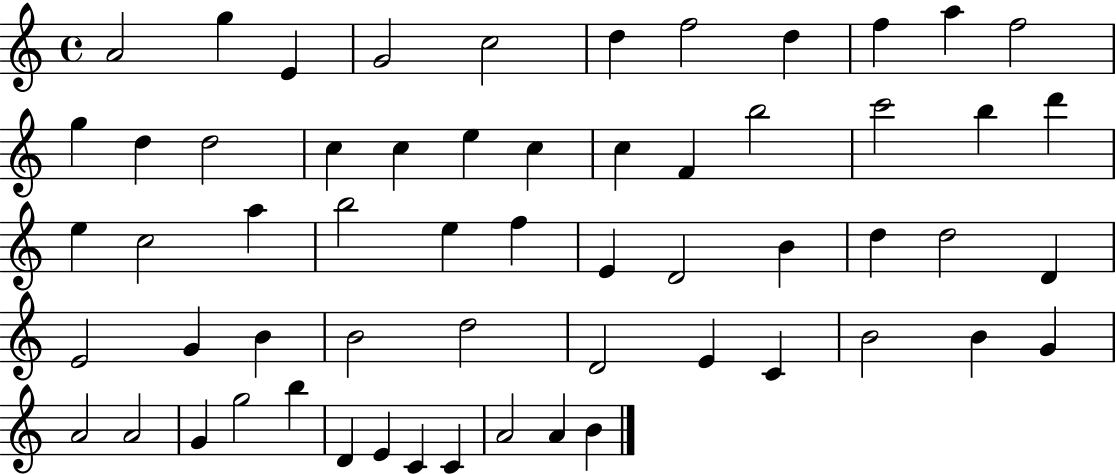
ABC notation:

X:1
T:
M:C
L:1/8
K:C
A4 g2 E2 | G4 c4 | d2 f4 d2 | f2 a2 f4 |
g2 d2 d4 | c2 c2 e2 c2 | c2 F2 b4 | c'4 b2 d'2 |
e2 c4 a2 | b4 e2 f2 | E2 D4 B2 | d2 d4 D2 |
E4 G2 B2 | B4 d4 | D4 E2 C2 | B4 B2 G2 |
A4 A4 | G2 g4 b2 | D2 E2 C2 C2 | A4 A2 B2 |]